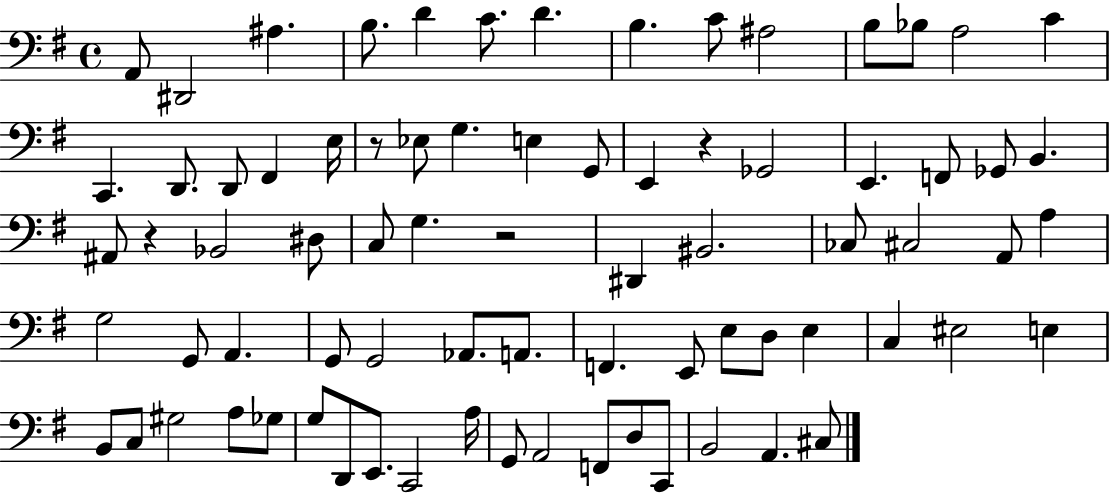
X:1
T:
M:C
L:1/8
K:G clef=bass
A,, ^D,,4 ^A,3 | B,3/2 D2 C3/2 D3 | B,3 C ^A,4 | B, _B, A,4 C2 |
C,,3 D,,3/2 D,, F,,2 E,/2 | z _E, G,3 =E,2 G,, | E,,2 z2 _G,,4 | E,,3 =F,, _G,, B,,3 |
^A,, z2 _B,,4 ^D, | C, G,3 z4 | ^D,,2 ^B,,6 | _C, ^C,4 A,, A,2 |
G,4 G,, A,,3 | G,, G,,4 _A,,3/2 =A,,3/2 | =F,,3 E,, E, D, E,2 | C,2 ^E,4 =E,2 |
B,, C, ^G,4 A, _G, | G, D,, E,,3/2 C,,4 A,/2 | G,, A,,4 =F,, D, C,, | B,,4 A,,3 ^C, |]